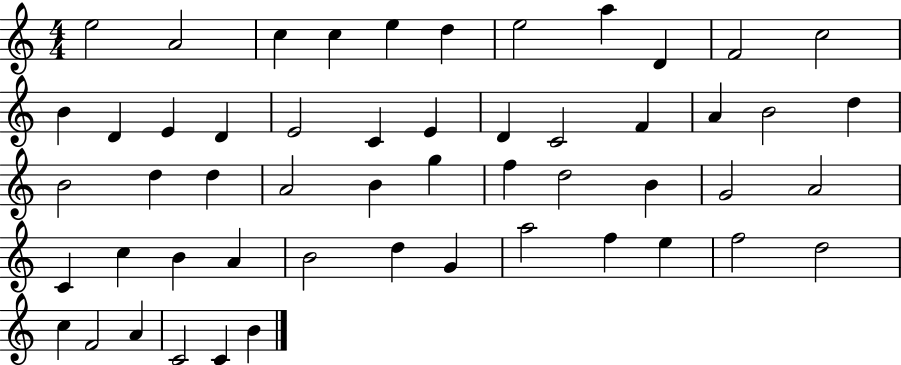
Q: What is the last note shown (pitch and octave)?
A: B4